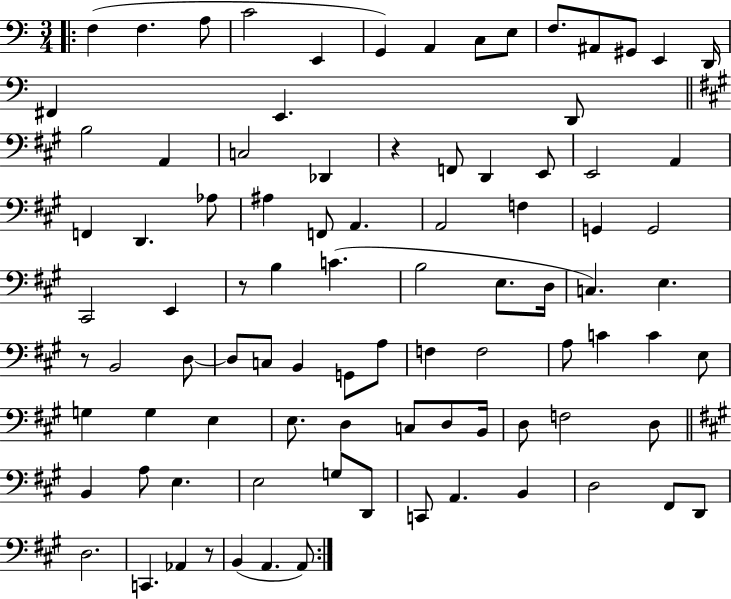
F3/q F3/q. A3/e C4/h E2/q G2/q A2/q C3/e E3/e F3/e. A#2/e G#2/e E2/q D2/s F#2/q E2/q. D2/e B3/h A2/q C3/h Db2/q R/q F2/e D2/q E2/e E2/h A2/q F2/q D2/q. Ab3/e A#3/q F2/e A2/q. A2/h F3/q G2/q G2/h C#2/h E2/q R/e B3/q C4/q. B3/h E3/e. D3/s C3/q. E3/q. R/e B2/h D3/e D3/e C3/e B2/q G2/e A3/e F3/q F3/h A3/e C4/q C4/q E3/e G3/q G3/q E3/q E3/e. D3/q C3/e D3/e B2/s D3/e F3/h D3/e B2/q A3/e E3/q. E3/h G3/e D2/e C2/e A2/q. B2/q D3/h F#2/e D2/e D3/h. C2/q. Ab2/q R/e B2/q A2/q. A2/e